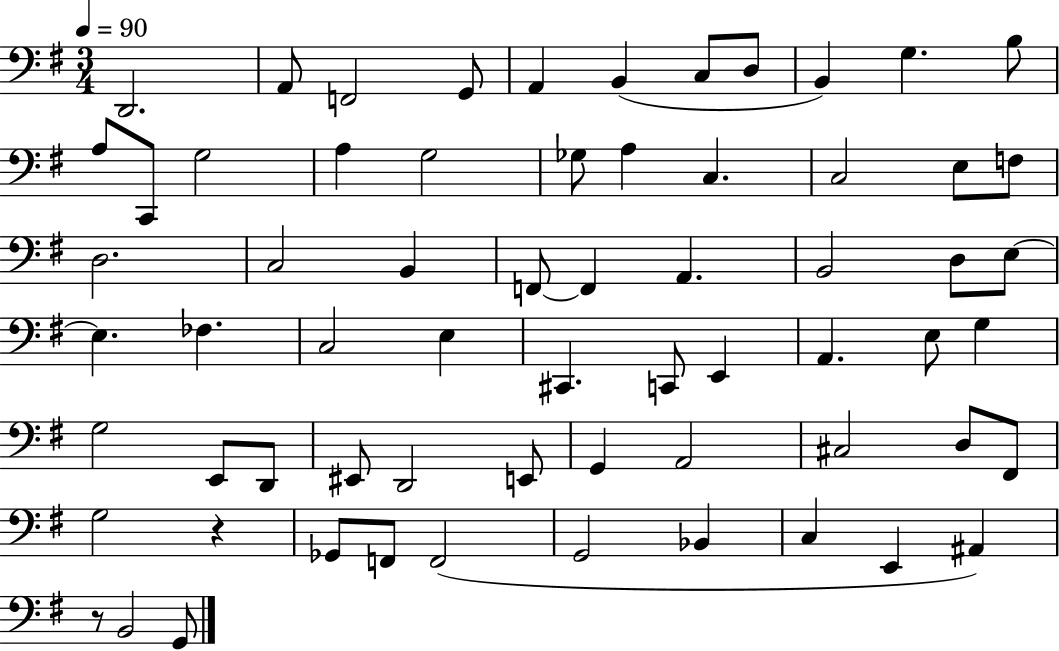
X:1
T:
M:3/4
L:1/8
Q:1/4=90
K:G clef=bass
D,,6 | A,, =F,,4 G,, | A,,2 (B,,2 C, D, | B,,2) G,3 B, |
A, C,, G,4 | A,2 G,4 | _G, A,2 C,3 | C,4 E, =F, |
D,6 | C,4 B,,2 | =F,,- =F,,2 A,,3 | B,,4 D, E,- |
E,3 _F,3 | C,4 E,2 | ^C,,3 =C,, E,,2 | A,,3 E, G,2 |
G,4 E,, D,, | ^E,, D,,4 =E,, | G,,2 A,,4 | ^C,4 D, F,, |
G,4 z2 | _G,, =F,, (=F,,4 | G,,4 _B,,2 | C,2 E,,2 ^A,,2) |
z B,,4 G,, |]